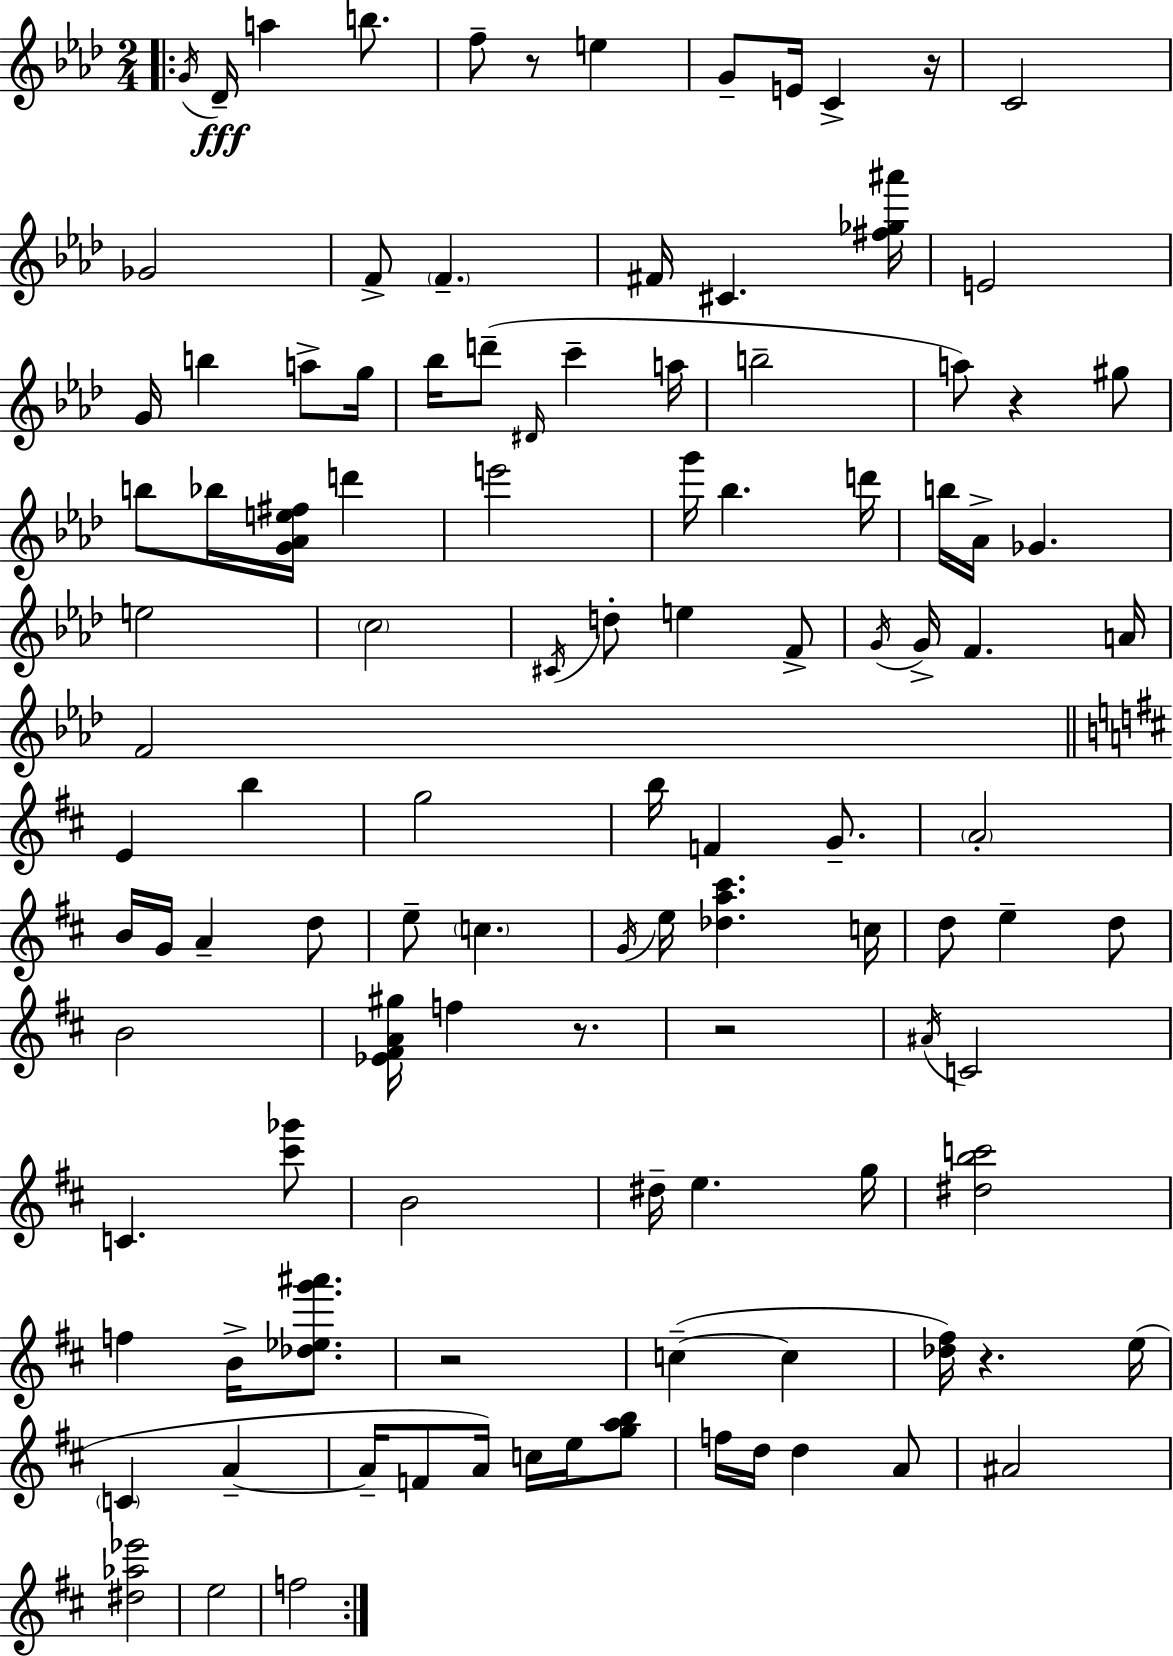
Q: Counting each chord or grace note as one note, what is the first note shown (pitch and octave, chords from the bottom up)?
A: G4